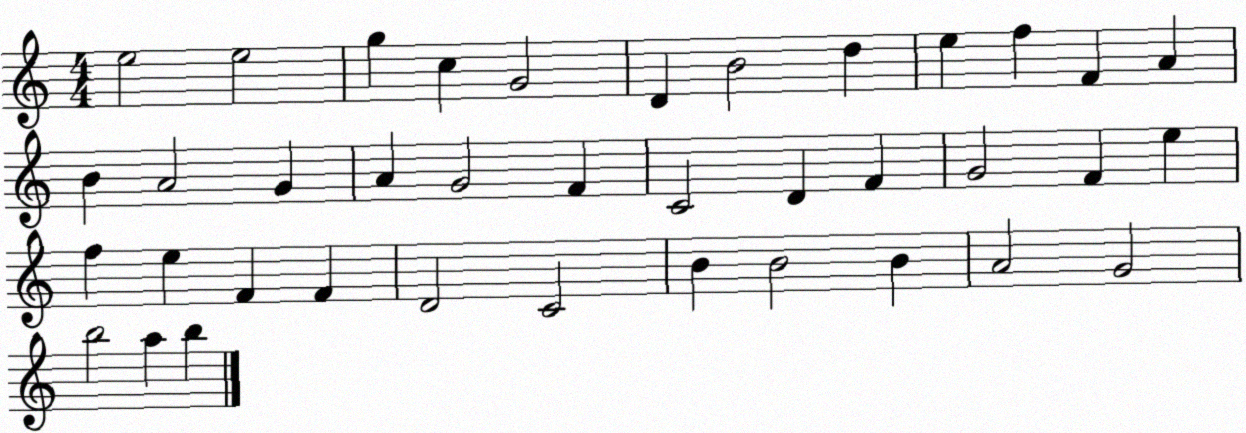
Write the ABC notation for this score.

X:1
T:
M:4/4
L:1/8
K:C
e4 e4 | g2 c2 G4 | D2 B4 d2 | e2 f2 F2 A2 |
B2 A4 G2 | A2 G4 F2 | C4 D2 F2 | G4 F2 e2 |
f2 e2 F2 F2 | D4 C4 | B2 B4 B2 | A4 G4 |
b4 a2 b2 |]